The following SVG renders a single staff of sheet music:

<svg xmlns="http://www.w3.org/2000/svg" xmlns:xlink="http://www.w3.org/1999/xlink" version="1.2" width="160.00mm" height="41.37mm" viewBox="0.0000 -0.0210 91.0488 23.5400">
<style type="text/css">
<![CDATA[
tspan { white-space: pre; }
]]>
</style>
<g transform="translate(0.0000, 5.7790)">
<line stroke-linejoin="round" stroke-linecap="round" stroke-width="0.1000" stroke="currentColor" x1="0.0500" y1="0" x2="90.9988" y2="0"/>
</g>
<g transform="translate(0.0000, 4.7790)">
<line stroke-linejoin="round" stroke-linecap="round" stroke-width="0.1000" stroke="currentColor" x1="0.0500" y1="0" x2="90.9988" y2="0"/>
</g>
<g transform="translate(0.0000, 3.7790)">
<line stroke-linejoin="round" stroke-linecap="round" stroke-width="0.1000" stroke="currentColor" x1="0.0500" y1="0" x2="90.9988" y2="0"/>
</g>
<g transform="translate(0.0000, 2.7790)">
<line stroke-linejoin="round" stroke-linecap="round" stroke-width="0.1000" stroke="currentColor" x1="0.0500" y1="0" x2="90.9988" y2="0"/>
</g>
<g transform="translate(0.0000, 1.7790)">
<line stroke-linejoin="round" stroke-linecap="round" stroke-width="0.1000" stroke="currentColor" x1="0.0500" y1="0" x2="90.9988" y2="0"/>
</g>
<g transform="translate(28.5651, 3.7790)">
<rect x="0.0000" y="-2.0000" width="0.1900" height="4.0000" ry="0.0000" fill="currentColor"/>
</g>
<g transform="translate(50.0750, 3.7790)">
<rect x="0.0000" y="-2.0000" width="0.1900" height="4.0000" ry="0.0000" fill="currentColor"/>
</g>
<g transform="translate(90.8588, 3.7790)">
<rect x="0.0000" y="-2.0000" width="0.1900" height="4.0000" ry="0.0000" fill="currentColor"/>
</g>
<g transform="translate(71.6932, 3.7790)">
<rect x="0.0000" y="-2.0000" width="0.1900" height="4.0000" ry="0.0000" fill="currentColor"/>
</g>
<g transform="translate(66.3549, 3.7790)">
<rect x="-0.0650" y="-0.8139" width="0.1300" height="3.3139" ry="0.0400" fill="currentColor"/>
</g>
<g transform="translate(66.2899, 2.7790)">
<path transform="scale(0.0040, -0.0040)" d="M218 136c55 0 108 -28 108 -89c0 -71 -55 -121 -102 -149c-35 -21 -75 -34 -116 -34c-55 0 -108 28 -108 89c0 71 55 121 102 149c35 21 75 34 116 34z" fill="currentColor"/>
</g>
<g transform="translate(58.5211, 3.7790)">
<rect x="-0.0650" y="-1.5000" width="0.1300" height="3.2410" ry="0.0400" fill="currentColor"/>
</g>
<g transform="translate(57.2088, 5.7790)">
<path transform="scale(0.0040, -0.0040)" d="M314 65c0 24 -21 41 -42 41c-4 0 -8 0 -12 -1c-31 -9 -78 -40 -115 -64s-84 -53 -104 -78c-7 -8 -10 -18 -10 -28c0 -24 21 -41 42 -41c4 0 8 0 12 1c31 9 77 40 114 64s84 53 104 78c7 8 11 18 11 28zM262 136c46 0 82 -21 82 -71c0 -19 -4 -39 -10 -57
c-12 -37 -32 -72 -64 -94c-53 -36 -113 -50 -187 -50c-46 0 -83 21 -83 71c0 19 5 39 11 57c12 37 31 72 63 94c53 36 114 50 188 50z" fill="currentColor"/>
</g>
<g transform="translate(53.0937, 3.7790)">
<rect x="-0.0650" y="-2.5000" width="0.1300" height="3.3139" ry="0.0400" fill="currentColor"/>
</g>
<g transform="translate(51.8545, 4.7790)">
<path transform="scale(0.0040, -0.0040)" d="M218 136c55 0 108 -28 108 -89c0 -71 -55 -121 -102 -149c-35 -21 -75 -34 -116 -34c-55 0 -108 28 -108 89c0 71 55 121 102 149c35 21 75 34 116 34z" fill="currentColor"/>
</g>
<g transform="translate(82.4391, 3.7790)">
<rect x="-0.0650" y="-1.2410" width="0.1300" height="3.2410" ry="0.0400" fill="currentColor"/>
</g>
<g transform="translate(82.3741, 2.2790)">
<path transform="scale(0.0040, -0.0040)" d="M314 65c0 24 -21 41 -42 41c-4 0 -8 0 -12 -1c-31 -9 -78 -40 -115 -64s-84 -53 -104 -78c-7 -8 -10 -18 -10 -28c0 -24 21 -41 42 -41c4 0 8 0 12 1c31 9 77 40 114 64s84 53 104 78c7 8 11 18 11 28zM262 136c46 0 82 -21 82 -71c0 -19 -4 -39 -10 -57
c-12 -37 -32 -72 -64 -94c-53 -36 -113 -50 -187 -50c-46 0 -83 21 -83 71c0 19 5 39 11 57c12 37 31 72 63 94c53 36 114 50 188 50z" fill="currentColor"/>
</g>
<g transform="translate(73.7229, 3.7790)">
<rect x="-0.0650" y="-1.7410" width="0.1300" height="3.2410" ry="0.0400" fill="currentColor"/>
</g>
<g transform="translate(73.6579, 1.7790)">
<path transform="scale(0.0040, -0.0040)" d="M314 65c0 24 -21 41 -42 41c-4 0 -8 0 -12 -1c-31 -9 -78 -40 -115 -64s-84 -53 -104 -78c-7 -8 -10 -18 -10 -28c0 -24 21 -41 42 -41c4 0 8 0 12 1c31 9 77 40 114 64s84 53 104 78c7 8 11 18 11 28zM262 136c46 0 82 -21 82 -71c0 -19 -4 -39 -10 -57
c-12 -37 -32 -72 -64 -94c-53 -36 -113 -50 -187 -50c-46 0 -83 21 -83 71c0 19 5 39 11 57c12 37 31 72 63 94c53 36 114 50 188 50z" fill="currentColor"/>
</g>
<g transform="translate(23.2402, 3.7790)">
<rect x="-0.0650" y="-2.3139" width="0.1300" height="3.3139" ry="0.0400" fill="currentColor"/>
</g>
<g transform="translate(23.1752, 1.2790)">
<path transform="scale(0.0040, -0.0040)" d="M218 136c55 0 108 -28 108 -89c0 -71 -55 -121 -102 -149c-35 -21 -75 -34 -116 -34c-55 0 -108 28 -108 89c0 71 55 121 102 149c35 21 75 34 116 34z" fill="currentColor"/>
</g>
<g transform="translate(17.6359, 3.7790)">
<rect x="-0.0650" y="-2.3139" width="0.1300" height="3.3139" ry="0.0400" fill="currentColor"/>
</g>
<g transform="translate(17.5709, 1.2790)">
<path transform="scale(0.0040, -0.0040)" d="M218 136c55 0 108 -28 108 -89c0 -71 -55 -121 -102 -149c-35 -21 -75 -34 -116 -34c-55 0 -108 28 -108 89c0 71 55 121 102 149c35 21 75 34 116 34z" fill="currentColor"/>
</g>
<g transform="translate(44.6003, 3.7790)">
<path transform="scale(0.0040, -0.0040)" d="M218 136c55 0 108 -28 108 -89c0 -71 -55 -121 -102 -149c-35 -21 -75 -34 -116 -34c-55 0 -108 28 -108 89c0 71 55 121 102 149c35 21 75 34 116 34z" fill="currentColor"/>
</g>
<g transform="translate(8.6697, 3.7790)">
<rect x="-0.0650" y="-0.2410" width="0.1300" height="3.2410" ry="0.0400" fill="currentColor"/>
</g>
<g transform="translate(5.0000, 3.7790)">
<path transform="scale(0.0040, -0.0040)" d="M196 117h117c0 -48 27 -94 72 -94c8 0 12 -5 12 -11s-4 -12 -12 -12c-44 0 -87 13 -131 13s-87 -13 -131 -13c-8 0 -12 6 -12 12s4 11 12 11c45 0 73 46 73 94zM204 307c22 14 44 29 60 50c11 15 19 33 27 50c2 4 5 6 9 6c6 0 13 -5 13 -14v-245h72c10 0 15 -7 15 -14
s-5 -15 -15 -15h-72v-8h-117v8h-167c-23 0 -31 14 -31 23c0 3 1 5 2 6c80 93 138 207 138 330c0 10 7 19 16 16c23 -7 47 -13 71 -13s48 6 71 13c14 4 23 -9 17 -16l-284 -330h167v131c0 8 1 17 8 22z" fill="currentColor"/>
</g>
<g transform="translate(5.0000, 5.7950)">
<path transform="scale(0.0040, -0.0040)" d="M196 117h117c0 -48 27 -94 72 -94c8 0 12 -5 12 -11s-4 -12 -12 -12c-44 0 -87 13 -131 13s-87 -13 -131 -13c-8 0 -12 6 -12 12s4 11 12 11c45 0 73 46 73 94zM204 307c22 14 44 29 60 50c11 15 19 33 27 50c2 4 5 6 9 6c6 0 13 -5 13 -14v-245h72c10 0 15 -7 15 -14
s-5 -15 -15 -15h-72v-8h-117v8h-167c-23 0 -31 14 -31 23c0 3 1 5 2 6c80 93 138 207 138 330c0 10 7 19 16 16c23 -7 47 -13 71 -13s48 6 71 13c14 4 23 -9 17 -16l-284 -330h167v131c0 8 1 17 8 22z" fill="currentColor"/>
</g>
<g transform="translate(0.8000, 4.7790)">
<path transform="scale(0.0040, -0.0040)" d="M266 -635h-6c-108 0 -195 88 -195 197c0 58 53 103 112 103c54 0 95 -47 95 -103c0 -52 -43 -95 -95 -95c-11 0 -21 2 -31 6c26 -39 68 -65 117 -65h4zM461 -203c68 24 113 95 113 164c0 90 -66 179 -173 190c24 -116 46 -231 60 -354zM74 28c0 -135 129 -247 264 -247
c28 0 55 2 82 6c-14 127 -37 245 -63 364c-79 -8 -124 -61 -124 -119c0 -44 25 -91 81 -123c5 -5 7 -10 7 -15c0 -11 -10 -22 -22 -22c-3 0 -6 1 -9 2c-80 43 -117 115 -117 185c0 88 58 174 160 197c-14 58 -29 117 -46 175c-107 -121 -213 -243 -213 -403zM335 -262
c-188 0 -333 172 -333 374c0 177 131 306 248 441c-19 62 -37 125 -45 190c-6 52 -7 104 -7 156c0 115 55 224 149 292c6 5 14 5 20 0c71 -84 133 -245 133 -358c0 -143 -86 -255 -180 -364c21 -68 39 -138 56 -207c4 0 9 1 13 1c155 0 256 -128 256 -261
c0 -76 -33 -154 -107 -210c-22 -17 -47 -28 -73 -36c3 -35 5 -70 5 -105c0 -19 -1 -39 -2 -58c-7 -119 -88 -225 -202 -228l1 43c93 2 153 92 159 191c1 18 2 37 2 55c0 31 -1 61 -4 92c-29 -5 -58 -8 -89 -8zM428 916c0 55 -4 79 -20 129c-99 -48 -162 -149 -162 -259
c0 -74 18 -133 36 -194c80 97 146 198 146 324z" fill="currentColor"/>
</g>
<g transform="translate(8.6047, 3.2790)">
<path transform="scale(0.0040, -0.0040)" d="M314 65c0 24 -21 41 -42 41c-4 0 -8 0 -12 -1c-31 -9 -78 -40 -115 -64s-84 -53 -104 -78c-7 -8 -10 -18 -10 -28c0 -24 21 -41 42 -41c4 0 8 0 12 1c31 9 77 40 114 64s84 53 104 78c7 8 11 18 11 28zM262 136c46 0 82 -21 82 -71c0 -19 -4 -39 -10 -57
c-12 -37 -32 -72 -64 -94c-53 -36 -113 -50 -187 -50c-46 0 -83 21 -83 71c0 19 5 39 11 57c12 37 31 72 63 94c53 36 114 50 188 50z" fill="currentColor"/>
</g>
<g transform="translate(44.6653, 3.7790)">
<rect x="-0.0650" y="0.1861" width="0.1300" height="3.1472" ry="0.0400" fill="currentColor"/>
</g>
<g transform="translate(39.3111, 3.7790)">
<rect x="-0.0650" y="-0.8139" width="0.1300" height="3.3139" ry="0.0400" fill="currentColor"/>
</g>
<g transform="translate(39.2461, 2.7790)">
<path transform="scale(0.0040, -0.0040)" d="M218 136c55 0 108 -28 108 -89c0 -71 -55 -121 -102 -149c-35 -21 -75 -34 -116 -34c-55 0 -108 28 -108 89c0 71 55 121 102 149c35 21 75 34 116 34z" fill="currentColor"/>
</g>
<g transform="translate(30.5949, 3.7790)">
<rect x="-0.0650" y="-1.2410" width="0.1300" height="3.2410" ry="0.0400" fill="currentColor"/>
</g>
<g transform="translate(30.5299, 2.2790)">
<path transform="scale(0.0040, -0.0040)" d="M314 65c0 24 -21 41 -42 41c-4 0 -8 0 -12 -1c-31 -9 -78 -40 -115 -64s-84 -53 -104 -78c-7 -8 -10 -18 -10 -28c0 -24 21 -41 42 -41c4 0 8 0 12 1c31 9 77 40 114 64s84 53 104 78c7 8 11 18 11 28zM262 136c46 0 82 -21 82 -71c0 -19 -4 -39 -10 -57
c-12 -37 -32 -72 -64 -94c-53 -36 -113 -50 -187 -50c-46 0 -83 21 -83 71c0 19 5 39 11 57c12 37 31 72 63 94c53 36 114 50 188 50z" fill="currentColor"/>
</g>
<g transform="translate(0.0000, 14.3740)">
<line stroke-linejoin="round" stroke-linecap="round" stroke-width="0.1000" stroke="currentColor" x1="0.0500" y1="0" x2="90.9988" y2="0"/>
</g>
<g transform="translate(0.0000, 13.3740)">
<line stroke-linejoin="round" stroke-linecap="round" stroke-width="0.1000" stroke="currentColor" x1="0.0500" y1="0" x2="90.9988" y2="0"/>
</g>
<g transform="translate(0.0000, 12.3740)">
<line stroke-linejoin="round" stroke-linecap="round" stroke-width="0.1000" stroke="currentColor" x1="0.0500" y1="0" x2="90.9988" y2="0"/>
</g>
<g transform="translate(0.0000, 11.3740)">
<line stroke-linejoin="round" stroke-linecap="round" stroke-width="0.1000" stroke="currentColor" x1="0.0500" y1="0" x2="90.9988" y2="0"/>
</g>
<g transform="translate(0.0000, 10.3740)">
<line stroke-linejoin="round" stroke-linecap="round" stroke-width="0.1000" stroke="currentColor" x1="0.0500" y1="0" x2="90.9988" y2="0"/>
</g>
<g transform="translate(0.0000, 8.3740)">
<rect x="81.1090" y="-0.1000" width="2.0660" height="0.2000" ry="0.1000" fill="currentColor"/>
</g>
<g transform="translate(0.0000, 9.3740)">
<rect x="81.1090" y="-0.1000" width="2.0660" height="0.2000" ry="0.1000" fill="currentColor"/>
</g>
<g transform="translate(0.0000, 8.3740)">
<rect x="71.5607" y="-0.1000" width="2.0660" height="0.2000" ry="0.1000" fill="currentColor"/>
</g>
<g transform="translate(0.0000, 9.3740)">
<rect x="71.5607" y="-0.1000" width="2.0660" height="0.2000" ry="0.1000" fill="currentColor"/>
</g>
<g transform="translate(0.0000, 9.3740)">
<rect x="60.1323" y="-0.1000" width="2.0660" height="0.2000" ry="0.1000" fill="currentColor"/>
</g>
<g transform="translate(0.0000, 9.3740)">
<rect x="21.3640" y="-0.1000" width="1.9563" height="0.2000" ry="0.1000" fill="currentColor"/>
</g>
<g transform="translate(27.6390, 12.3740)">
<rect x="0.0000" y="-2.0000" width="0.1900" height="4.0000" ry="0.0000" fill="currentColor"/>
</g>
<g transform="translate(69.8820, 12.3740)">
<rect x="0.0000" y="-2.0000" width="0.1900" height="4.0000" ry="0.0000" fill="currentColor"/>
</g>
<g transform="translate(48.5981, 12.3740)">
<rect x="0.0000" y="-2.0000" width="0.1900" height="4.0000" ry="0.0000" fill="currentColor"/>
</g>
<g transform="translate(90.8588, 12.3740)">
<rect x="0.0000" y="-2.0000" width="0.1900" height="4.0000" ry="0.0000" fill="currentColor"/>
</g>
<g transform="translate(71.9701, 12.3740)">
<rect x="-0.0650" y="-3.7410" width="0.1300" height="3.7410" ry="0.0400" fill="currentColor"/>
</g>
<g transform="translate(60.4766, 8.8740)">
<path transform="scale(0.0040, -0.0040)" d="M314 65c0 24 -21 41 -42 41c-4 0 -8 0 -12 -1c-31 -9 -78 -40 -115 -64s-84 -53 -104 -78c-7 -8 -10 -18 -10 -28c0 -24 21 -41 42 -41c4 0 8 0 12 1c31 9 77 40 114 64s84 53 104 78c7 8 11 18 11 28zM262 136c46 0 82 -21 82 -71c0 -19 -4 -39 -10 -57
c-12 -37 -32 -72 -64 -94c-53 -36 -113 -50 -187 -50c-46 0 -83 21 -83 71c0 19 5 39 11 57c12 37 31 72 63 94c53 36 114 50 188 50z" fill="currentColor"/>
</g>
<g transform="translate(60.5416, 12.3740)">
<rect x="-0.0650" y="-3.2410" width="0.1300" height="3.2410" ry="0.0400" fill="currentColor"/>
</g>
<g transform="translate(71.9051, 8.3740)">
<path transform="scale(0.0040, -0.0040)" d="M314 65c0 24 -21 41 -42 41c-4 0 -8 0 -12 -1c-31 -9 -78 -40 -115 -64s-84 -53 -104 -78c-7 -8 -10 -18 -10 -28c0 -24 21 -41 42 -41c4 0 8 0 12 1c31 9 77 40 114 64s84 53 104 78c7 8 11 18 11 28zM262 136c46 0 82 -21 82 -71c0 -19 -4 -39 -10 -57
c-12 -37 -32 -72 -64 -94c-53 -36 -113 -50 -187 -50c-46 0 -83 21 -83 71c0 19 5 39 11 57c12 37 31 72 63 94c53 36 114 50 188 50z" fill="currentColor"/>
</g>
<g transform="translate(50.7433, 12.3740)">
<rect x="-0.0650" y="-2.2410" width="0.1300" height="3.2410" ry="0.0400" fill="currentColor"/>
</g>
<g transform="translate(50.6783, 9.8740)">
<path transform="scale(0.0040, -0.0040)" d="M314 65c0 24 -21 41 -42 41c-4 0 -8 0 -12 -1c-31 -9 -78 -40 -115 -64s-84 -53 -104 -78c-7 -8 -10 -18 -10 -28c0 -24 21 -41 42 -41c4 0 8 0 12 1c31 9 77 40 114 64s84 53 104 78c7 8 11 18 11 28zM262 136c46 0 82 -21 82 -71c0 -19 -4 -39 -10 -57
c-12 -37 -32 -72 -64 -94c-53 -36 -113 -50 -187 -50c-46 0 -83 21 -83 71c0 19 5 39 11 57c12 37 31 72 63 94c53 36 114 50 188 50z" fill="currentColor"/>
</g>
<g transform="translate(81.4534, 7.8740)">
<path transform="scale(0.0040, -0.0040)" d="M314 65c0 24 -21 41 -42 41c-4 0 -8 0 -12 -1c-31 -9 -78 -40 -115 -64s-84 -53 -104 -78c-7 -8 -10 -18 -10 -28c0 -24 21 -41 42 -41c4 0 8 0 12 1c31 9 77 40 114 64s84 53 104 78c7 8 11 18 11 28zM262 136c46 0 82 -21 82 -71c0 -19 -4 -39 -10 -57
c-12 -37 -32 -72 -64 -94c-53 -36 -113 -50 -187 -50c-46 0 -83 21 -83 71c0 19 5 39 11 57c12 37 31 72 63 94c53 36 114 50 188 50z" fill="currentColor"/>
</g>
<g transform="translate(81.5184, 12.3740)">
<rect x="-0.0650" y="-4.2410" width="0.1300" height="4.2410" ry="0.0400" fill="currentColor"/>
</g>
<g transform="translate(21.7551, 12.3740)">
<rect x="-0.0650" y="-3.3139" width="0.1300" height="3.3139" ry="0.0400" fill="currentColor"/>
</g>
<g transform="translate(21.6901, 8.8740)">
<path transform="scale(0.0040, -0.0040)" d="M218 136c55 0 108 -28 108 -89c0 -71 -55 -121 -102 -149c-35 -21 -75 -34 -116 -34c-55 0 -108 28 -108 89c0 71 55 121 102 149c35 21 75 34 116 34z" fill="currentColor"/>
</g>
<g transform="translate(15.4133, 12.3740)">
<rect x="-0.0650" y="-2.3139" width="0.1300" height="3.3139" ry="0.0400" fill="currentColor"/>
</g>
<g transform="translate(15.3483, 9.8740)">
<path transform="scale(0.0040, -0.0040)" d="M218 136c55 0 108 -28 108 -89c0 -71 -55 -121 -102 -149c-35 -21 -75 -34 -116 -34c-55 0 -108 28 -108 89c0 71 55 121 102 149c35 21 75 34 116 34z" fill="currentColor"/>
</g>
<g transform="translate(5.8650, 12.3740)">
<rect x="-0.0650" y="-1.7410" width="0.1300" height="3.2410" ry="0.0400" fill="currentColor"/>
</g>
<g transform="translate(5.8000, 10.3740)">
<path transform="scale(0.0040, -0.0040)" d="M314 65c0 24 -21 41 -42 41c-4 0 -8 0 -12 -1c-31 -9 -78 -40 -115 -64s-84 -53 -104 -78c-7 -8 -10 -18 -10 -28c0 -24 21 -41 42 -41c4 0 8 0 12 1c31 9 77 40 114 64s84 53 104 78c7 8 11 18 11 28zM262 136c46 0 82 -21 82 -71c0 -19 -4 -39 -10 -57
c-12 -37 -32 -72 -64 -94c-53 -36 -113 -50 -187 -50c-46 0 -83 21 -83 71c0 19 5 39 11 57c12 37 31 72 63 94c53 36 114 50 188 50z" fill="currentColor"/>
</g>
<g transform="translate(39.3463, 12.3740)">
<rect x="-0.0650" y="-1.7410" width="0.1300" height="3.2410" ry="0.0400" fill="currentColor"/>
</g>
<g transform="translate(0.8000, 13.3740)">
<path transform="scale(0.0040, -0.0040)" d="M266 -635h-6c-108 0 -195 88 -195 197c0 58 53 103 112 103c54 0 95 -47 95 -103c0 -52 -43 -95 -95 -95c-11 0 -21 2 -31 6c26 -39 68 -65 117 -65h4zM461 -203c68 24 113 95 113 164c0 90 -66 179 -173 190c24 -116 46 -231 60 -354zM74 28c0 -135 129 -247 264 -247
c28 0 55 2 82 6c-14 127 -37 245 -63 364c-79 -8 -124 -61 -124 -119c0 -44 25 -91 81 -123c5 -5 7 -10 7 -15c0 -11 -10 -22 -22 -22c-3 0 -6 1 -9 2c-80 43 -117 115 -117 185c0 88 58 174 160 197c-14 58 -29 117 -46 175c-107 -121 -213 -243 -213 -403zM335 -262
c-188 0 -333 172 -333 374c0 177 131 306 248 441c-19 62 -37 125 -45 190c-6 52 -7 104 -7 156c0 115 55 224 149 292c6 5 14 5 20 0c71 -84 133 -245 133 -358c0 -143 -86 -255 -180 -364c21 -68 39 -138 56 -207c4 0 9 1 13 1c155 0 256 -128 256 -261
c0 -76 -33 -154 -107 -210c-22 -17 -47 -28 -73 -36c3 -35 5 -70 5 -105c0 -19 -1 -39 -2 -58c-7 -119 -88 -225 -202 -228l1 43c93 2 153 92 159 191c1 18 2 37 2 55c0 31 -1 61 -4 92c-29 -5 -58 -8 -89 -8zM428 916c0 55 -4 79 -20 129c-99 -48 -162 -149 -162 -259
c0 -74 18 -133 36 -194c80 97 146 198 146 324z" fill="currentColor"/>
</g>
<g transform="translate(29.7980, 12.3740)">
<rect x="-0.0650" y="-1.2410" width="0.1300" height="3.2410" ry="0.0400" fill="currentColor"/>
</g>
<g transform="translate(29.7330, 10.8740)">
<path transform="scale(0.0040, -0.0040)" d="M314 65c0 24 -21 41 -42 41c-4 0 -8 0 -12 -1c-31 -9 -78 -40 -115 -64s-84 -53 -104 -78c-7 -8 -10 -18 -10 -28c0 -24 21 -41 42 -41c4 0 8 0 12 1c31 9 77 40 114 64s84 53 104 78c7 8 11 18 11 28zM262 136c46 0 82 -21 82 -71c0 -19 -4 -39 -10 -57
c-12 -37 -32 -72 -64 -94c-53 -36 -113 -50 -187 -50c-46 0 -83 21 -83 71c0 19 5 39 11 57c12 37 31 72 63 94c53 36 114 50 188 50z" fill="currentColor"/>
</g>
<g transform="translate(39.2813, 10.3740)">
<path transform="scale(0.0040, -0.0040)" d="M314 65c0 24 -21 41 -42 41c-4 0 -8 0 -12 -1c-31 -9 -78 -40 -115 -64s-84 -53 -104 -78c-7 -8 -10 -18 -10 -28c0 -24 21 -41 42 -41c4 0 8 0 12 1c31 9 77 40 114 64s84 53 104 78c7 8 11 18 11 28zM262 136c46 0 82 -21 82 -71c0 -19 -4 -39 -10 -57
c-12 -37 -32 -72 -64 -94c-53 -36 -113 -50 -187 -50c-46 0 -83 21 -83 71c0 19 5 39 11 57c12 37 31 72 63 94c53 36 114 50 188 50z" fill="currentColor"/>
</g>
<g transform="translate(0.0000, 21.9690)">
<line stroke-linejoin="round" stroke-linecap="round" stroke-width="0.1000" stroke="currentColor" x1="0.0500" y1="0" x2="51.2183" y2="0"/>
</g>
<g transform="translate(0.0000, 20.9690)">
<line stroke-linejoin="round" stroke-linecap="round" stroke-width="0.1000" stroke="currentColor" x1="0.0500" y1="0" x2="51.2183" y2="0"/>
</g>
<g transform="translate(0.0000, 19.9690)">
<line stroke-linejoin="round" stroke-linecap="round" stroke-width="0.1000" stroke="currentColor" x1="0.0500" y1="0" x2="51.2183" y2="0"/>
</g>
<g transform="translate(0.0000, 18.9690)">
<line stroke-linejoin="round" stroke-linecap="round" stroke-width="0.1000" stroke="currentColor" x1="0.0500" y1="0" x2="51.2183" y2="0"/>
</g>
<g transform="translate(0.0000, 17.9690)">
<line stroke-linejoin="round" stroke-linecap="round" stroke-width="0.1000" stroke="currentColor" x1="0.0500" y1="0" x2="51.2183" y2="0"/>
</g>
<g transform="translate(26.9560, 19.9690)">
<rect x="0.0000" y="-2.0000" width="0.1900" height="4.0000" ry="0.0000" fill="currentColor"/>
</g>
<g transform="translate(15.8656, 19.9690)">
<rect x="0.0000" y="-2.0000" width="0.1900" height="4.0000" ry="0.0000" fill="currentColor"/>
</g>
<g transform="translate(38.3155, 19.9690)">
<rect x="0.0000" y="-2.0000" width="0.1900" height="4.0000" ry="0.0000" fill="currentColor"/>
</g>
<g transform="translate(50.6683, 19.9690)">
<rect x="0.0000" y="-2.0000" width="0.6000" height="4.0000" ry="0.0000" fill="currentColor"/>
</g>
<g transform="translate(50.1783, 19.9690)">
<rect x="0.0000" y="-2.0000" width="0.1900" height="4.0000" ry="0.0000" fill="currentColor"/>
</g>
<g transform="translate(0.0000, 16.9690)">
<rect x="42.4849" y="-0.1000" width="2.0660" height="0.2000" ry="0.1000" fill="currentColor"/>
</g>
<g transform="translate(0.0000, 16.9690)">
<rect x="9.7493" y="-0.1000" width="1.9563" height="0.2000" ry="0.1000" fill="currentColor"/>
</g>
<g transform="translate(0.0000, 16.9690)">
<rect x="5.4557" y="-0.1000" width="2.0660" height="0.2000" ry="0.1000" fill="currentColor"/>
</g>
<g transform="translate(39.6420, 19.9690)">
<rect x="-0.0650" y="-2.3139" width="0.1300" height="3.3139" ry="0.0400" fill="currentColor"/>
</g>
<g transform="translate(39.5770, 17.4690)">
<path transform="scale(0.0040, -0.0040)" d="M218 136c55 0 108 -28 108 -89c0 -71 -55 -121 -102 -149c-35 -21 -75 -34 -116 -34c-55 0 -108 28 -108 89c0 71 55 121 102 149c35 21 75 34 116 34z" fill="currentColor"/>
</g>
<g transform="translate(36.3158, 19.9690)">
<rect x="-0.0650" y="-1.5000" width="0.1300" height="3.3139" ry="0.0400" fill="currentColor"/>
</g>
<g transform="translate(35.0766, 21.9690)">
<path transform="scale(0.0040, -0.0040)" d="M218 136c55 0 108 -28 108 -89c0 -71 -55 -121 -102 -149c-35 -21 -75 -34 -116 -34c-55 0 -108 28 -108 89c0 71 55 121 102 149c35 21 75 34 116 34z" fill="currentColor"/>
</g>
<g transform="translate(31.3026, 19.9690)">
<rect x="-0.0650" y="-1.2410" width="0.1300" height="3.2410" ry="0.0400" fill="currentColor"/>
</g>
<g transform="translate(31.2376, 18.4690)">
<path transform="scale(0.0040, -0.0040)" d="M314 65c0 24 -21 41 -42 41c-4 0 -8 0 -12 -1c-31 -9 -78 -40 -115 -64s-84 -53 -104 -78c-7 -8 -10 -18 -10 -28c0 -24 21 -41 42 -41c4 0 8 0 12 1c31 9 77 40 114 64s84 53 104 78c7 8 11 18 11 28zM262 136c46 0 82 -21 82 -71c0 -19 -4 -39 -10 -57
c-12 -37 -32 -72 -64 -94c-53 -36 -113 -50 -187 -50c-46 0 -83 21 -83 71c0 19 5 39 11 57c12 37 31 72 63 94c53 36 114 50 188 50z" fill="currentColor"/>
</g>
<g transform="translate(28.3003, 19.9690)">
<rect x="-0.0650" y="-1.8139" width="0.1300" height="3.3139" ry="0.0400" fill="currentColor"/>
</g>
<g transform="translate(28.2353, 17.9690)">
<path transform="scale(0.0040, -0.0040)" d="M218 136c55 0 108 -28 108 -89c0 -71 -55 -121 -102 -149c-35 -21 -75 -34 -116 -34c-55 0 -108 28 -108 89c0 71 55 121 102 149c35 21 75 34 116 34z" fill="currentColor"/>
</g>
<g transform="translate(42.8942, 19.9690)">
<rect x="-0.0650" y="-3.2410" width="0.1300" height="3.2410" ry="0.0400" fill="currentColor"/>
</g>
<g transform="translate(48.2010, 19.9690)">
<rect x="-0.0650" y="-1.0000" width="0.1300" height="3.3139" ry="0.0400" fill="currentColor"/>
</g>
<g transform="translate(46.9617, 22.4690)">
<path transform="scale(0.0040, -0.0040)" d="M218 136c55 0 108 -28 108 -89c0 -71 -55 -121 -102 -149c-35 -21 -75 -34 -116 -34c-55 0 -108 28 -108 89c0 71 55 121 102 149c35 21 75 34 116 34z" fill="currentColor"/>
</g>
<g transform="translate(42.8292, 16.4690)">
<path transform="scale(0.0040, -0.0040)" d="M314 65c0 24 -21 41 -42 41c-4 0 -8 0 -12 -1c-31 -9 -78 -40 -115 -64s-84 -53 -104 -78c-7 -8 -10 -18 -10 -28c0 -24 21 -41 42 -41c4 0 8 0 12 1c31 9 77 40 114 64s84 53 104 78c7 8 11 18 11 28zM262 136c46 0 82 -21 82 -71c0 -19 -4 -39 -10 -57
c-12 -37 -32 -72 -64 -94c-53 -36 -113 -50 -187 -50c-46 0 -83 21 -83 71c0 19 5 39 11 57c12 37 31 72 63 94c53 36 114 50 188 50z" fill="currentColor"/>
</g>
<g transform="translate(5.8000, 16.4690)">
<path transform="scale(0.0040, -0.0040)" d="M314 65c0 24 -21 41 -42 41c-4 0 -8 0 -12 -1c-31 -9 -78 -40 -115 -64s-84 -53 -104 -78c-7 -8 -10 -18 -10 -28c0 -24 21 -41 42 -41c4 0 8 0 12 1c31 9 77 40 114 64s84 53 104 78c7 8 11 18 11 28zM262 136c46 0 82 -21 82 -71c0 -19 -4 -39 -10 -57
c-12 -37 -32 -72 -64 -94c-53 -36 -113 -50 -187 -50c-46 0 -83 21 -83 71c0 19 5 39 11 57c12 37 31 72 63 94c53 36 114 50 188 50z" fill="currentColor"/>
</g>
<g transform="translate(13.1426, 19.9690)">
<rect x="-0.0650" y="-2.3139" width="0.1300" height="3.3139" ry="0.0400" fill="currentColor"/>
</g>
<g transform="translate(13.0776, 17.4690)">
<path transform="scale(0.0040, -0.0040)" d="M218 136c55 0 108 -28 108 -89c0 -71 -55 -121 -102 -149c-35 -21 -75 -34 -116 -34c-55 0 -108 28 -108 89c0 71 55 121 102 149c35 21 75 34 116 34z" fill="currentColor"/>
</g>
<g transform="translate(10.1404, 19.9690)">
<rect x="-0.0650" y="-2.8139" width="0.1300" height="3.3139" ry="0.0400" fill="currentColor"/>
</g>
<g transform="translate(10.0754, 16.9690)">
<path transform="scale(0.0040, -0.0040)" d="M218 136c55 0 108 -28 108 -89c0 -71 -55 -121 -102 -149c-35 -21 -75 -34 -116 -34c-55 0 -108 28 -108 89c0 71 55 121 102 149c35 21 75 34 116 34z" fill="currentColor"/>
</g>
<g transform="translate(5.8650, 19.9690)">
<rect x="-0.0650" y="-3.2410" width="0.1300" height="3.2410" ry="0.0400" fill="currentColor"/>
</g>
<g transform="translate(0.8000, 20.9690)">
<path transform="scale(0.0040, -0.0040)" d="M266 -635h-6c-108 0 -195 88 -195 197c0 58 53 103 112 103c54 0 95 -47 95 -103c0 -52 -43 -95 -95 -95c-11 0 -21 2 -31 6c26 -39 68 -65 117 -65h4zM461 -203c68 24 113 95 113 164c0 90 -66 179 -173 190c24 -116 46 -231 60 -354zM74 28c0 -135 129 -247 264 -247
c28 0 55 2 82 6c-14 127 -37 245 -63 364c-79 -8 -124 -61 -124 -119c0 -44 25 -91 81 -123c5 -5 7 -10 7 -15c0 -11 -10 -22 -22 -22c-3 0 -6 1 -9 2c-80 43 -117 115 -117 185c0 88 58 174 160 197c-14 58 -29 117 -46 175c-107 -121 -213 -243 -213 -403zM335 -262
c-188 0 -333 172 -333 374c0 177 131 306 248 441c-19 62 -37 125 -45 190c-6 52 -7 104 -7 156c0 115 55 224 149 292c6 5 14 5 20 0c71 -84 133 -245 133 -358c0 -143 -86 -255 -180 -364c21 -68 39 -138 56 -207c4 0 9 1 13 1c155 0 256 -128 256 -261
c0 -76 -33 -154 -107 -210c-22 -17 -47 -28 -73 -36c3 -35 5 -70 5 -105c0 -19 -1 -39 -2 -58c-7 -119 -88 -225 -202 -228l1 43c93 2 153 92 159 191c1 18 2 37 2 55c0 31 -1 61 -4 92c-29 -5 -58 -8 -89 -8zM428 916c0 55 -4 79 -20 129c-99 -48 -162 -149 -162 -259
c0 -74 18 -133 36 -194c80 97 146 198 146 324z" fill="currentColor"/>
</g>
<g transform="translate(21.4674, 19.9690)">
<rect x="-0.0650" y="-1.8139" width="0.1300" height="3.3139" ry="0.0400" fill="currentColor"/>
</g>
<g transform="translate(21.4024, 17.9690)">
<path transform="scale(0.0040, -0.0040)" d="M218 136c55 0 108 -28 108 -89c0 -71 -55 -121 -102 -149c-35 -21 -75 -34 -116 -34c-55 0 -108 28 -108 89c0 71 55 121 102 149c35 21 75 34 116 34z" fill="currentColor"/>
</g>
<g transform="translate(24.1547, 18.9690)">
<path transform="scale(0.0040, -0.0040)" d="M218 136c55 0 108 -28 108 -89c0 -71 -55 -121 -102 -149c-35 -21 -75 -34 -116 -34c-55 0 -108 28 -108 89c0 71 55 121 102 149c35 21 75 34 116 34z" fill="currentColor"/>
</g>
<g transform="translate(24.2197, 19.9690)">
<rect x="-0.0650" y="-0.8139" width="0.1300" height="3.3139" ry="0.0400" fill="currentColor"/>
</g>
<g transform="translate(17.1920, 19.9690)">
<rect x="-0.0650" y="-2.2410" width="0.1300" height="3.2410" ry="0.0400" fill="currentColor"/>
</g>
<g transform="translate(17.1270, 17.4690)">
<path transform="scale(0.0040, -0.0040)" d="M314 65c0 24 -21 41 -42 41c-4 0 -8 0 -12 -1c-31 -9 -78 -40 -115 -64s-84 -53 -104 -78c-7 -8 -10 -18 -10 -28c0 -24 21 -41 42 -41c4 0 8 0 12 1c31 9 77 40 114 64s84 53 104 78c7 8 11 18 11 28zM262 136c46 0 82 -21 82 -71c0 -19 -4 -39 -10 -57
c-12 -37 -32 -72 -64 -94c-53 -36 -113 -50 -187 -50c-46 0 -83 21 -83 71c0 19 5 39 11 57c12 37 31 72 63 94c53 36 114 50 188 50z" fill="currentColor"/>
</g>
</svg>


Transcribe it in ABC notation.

X:1
T:
M:4/4
L:1/8
K:C
c4 g2 g2 | e4 d2 B2 | G2 E4 d2 | f4 e4 |
f4 g2 b2 | e4 f4 | g4 b4 | c'4 d'4 |
b4 a2 g2 | g4 f2 d2 | f2 e4 E2 | g2 b4 D2 |]